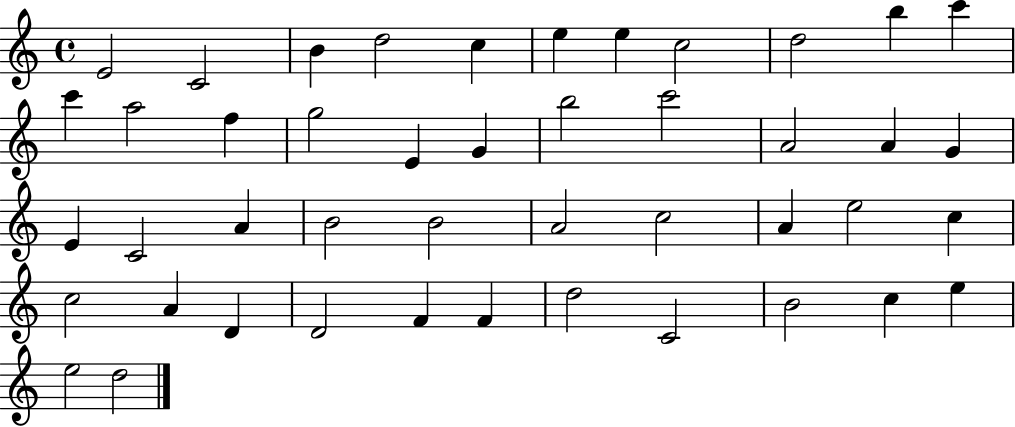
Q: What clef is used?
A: treble